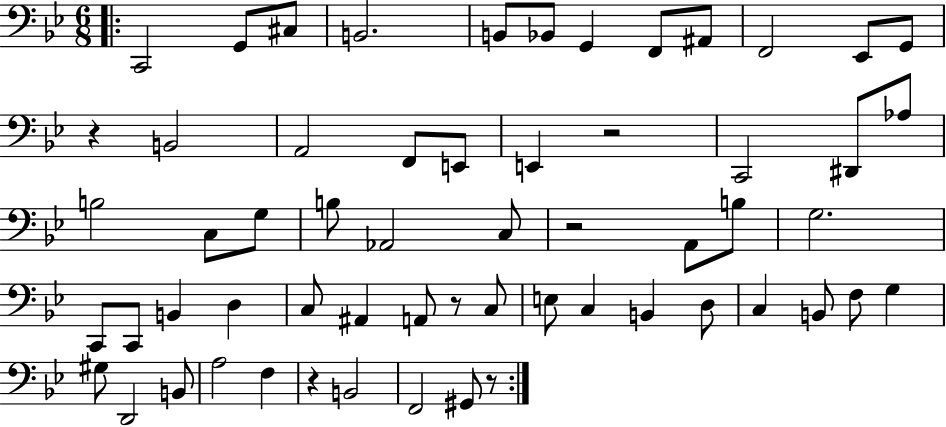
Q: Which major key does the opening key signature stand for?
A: Bb major